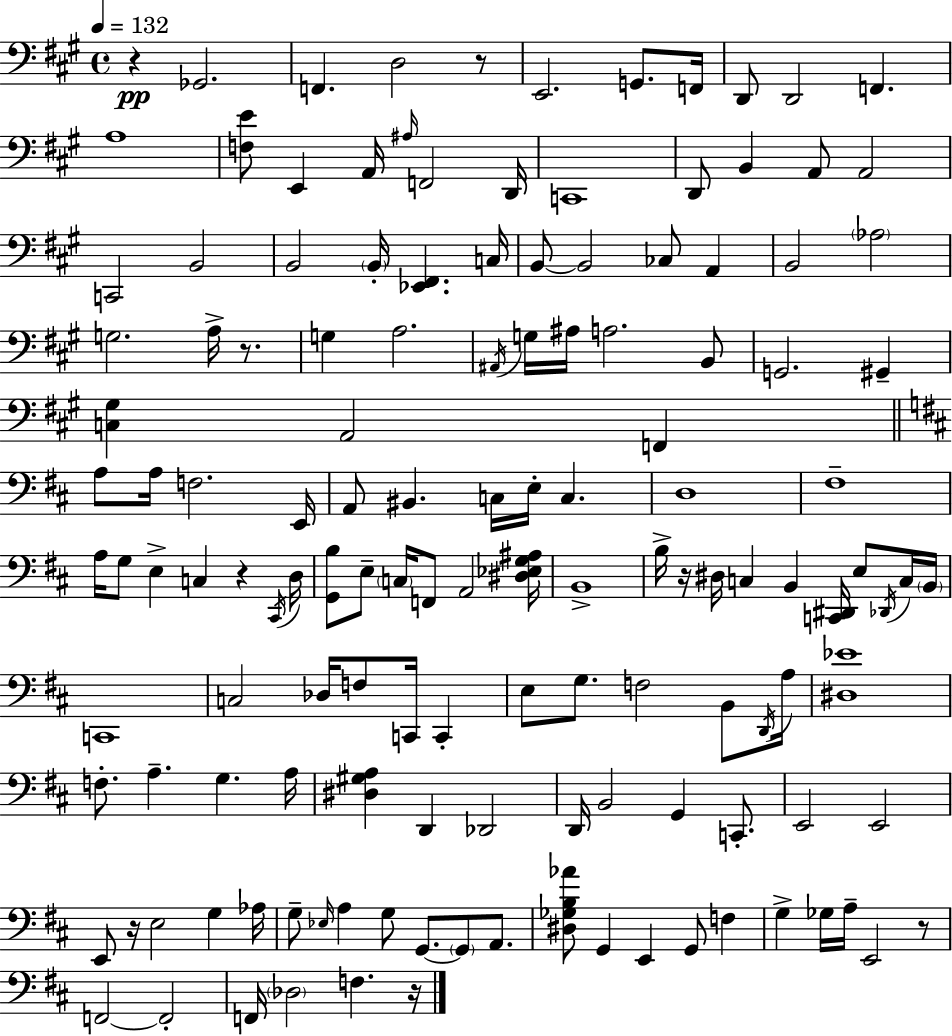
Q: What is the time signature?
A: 4/4